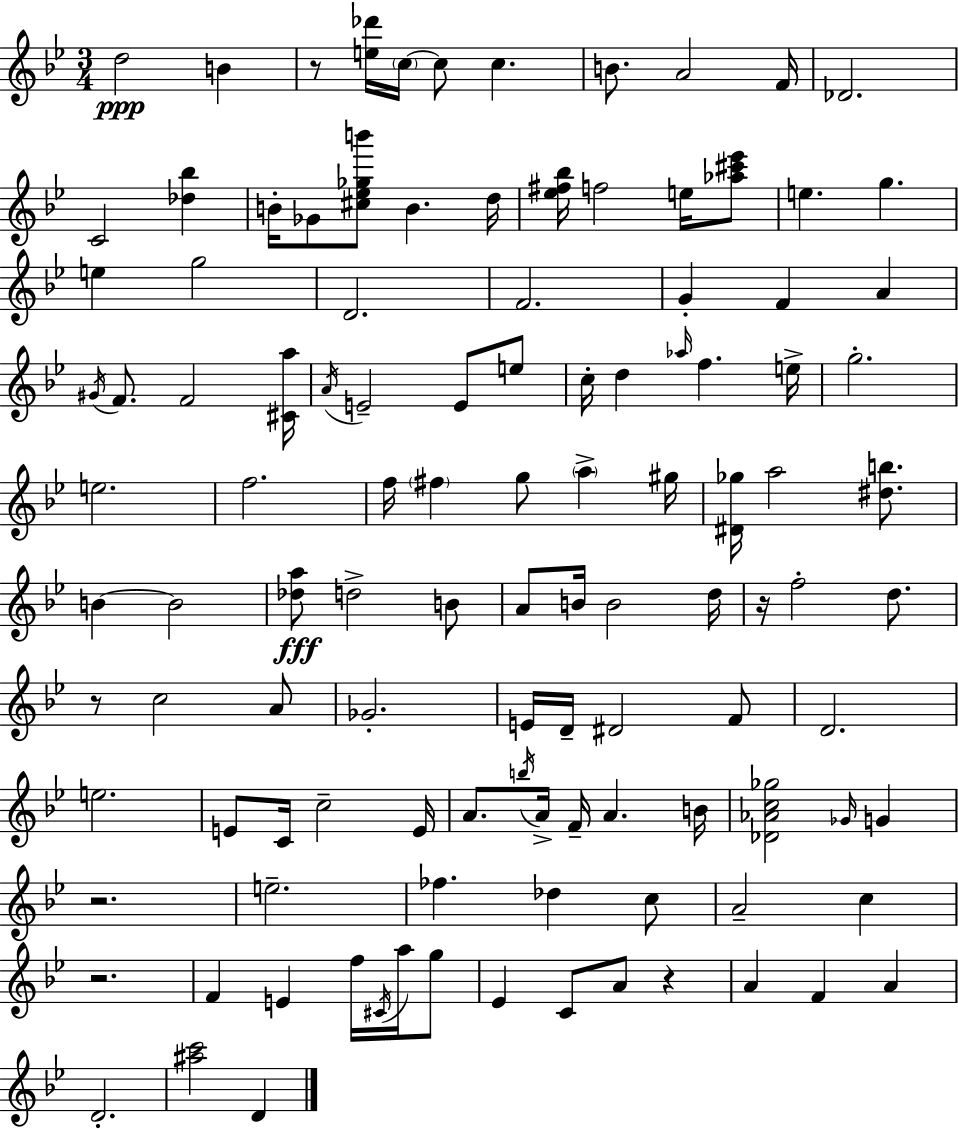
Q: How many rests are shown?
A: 6